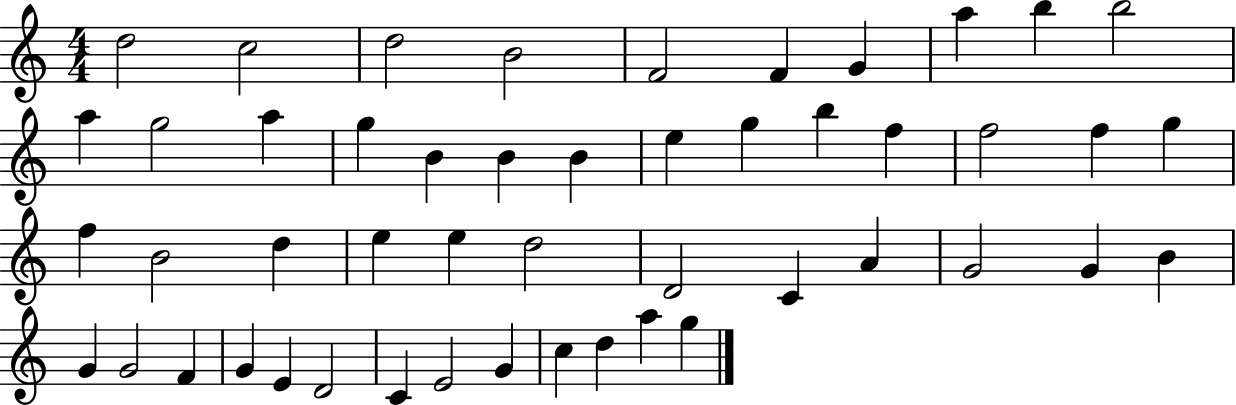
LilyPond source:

{
  \clef treble
  \numericTimeSignature
  \time 4/4
  \key c \major
  d''2 c''2 | d''2 b'2 | f'2 f'4 g'4 | a''4 b''4 b''2 | \break a''4 g''2 a''4 | g''4 b'4 b'4 b'4 | e''4 g''4 b''4 f''4 | f''2 f''4 g''4 | \break f''4 b'2 d''4 | e''4 e''4 d''2 | d'2 c'4 a'4 | g'2 g'4 b'4 | \break g'4 g'2 f'4 | g'4 e'4 d'2 | c'4 e'2 g'4 | c''4 d''4 a''4 g''4 | \break \bar "|."
}